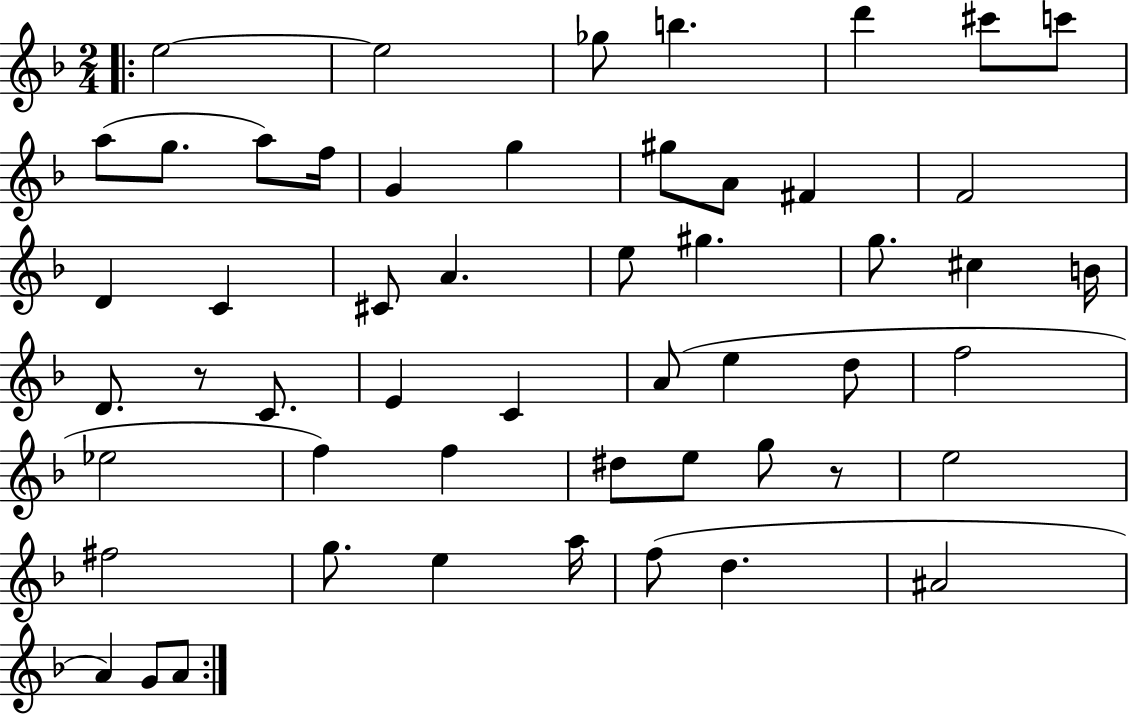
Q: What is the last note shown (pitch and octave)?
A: A4